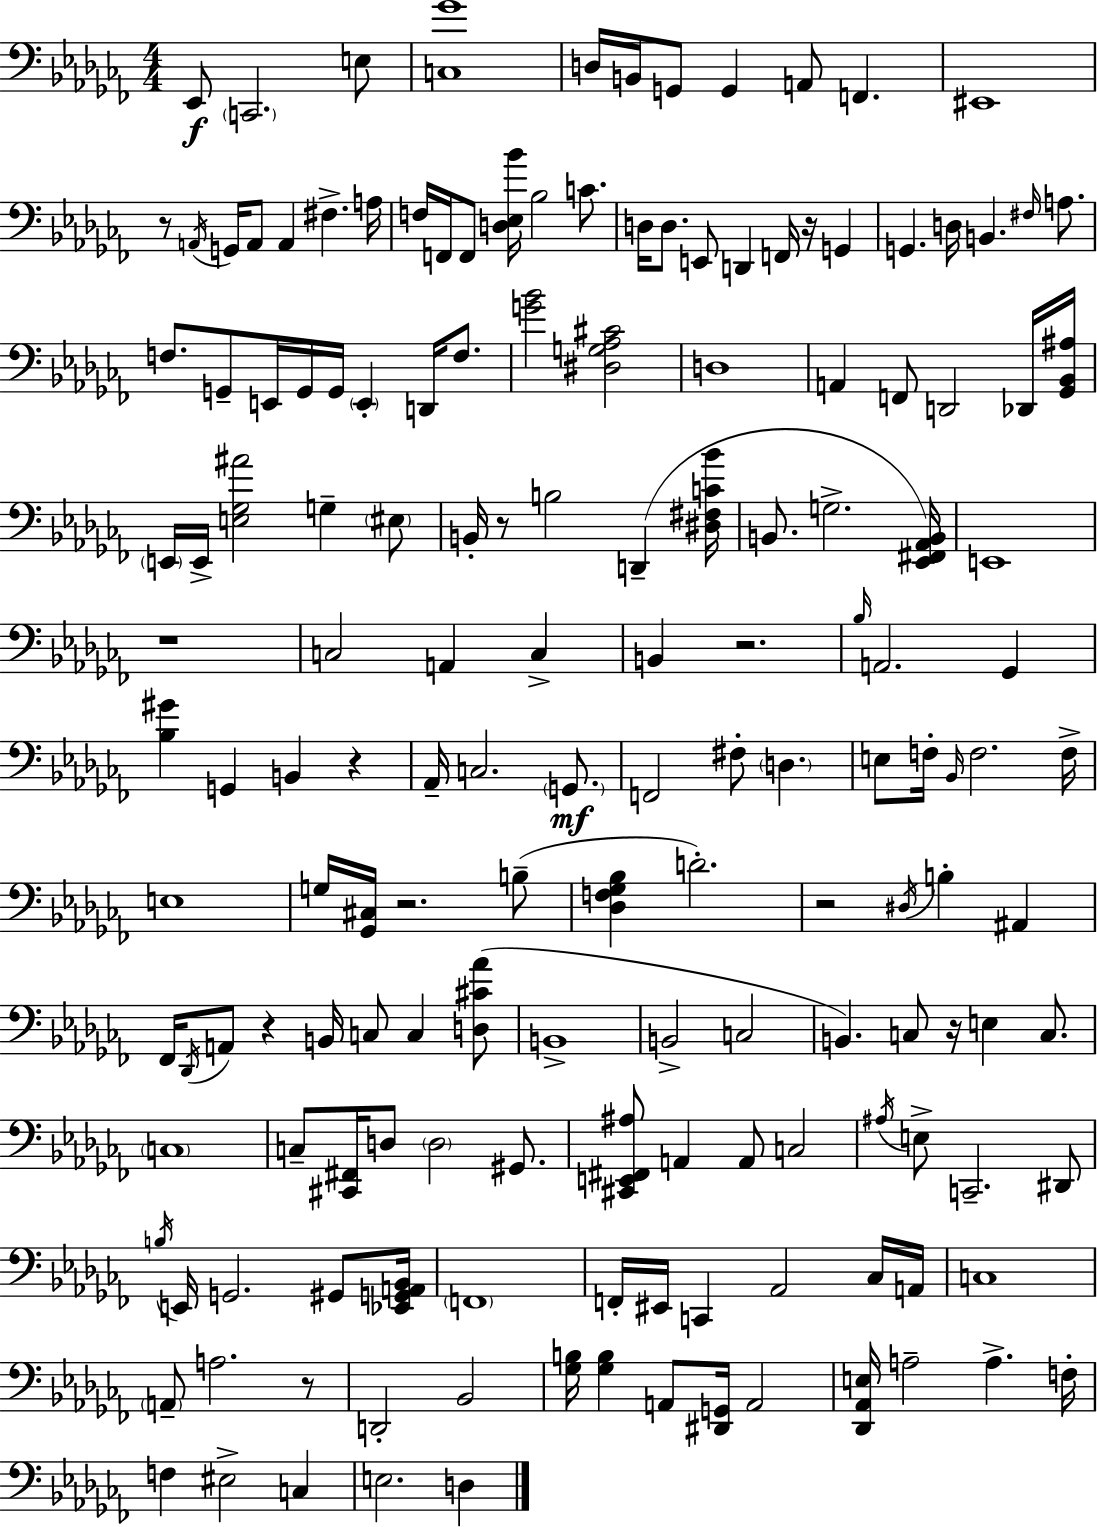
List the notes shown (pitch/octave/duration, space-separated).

Eb2/e C2/h. E3/e [C3,Gb4]/w D3/s B2/s G2/e G2/q A2/e F2/q. E#2/w R/e {A2/s} G2/s A2/e A2/q F#3/q. A3/s F3/s F2/s F2/e [D3,Eb3,Bb4]/s Bb3/h C4/e. D3/s D3/e. E2/e D2/q F2/s R/s G2/q G2/q. D3/s B2/q. {F#3/s} A3/e. F3/e. G2/e E2/s G2/s G2/s E2/q D2/s F3/e. [G4,Bb4]/h [D#3,G3,Ab3,C#4]/h D3/w A2/q F2/e D2/h Db2/s [Gb2,Bb2,A#3]/s E2/s E2/s [E3,Gb3,A#4]/h G3/q E#3/e B2/s R/e B3/h D2/q [D#3,F#3,C4,Bb4]/s B2/e. G3/h. [Eb2,F#2,Ab2,B2]/s E2/w R/w C3/h A2/q C3/q B2/q R/h. {Bb3/s} A2/h. Gb2/q [Bb3,G#4]/q G2/q B2/q R/q Ab2/s C3/h. G2/e. F2/h F#3/e D3/q. E3/e F3/s {Bb2/s} F3/h. F3/s E3/w G3/s [Gb2,C#3]/s R/h. B3/e [Db3,F3,Gb3,Bb3]/q D4/h. R/h {D#3/s} B3/q A#2/q Fb2/s {Db2/s} A2/e R/q B2/s C3/e C3/q [D3,C#4,Ab4]/e B2/w B2/h C3/h B2/q. C3/e R/s E3/q C3/e. C3/w C3/e [C#2,F#2]/s D3/e D3/h G#2/e. [C#2,E2,F#2,A#3]/e A2/q A2/e C3/h {A#3/s} E3/e C2/h. D#2/e {B3/s} E2/s G2/h. G#2/e [Eb2,G2,A2,Bb2]/s F2/w F2/s E#2/s C2/q Ab2/h Cb3/s A2/s C3/w A2/e A3/h. R/e D2/h Bb2/h [Gb3,B3]/s [Gb3,B3]/q A2/e [D#2,G2]/s A2/h [Db2,Ab2,E3]/s A3/h A3/q. F3/s F3/q E#3/h C3/q E3/h. D3/q